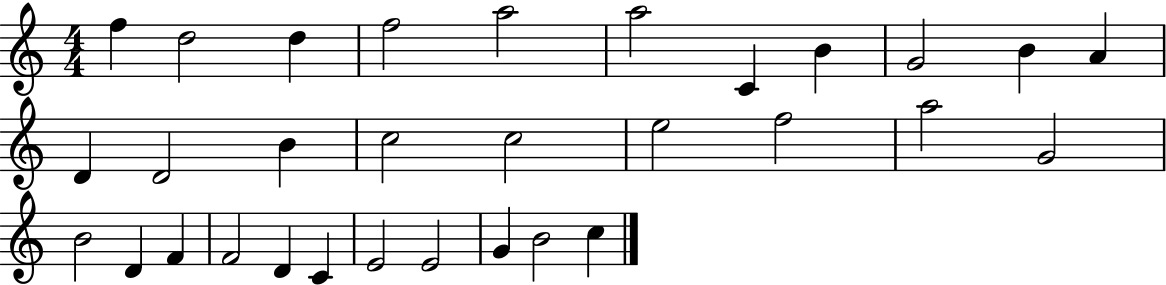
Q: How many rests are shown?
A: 0